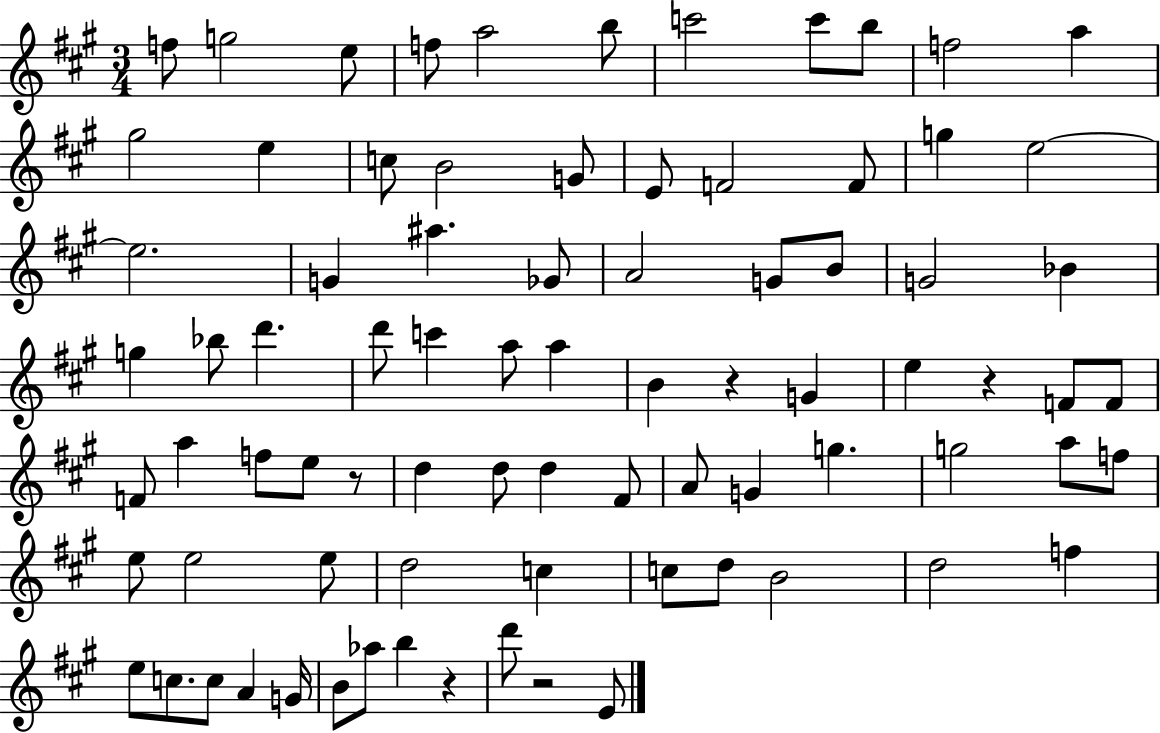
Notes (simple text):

F5/e G5/h E5/e F5/e A5/h B5/e C6/h C6/e B5/e F5/h A5/q G#5/h E5/q C5/e B4/h G4/e E4/e F4/h F4/e G5/q E5/h E5/h. G4/q A#5/q. Gb4/e A4/h G4/e B4/e G4/h Bb4/q G5/q Bb5/e D6/q. D6/e C6/q A5/e A5/q B4/q R/q G4/q E5/q R/q F4/e F4/e F4/e A5/q F5/e E5/e R/e D5/q D5/e D5/q F#4/e A4/e G4/q G5/q. G5/h A5/e F5/e E5/e E5/h E5/e D5/h C5/q C5/e D5/e B4/h D5/h F5/q E5/e C5/e. C5/e A4/q G4/s B4/e Ab5/e B5/q R/q D6/e R/h E4/e